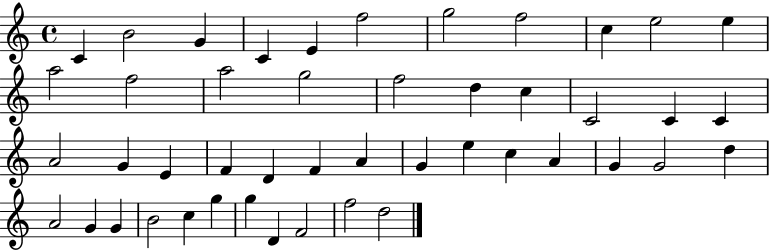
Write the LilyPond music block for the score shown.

{
  \clef treble
  \time 4/4
  \defaultTimeSignature
  \key c \major
  c'4 b'2 g'4 | c'4 e'4 f''2 | g''2 f''2 | c''4 e''2 e''4 | \break a''2 f''2 | a''2 g''2 | f''2 d''4 c''4 | c'2 c'4 c'4 | \break a'2 g'4 e'4 | f'4 d'4 f'4 a'4 | g'4 e''4 c''4 a'4 | g'4 g'2 d''4 | \break a'2 g'4 g'4 | b'2 c''4 g''4 | g''4 d'4 f'2 | f''2 d''2 | \break \bar "|."
}